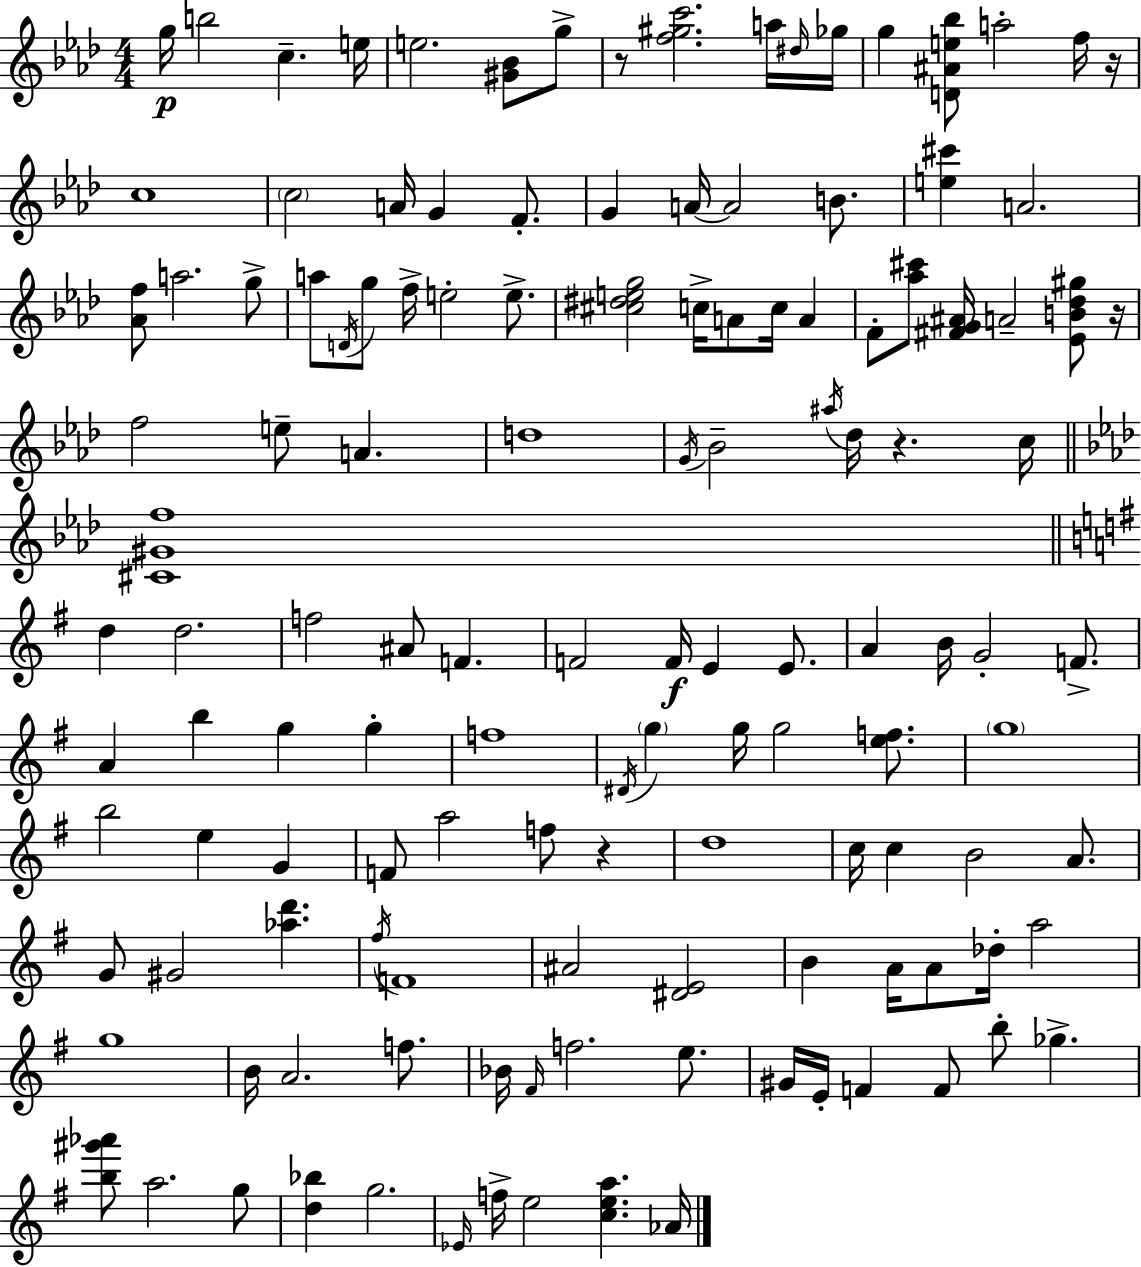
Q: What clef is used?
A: treble